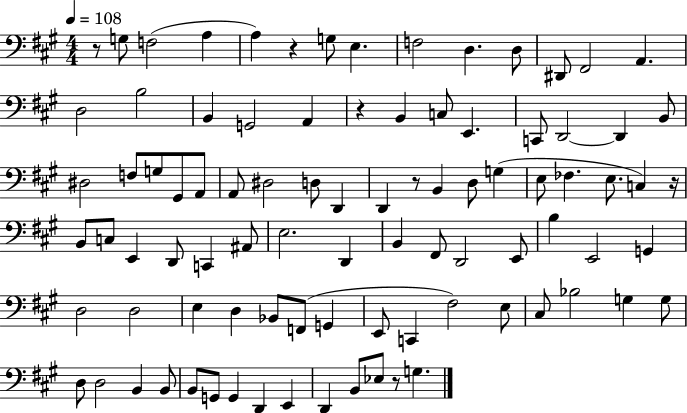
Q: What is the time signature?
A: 4/4